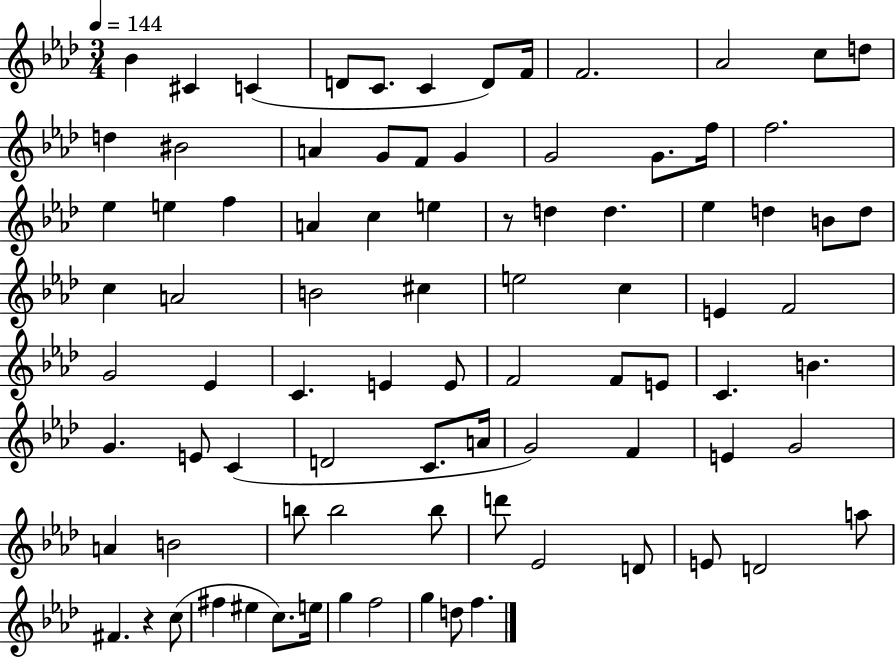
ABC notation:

X:1
T:
M:3/4
L:1/8
Q:1/4=144
K:Ab
B2 ^C2 (=C2 | =D C3/2 C2 =D) F/2 | F6 | A4 c =d |
=d2 ^B4 | =A2 G F G2 | G4 G3/2 f/2 | f6 |
e2 =e2 f2 | =A2 c2 =e2 | z =d2 =d3 | e2 =d2 =B =d |
c2 =A4 | =B4 ^c2 | =e4 c2 | =E2 F4 |
G4 E2 | C3 =E2 =E | F4 F =E | C3 =B3 |
G3 =E (C2 | =D4 C3/2 =A/2 | G4) F2 | =E2 G4 |
=A2 =B4 | =b =b4 =b | =d' E4 =D | =E =D4 =a |
^F3 z2 (c | ^f2 ^e2 c3/2) =e/2 | g2 f4 | g2 =d f3 |]